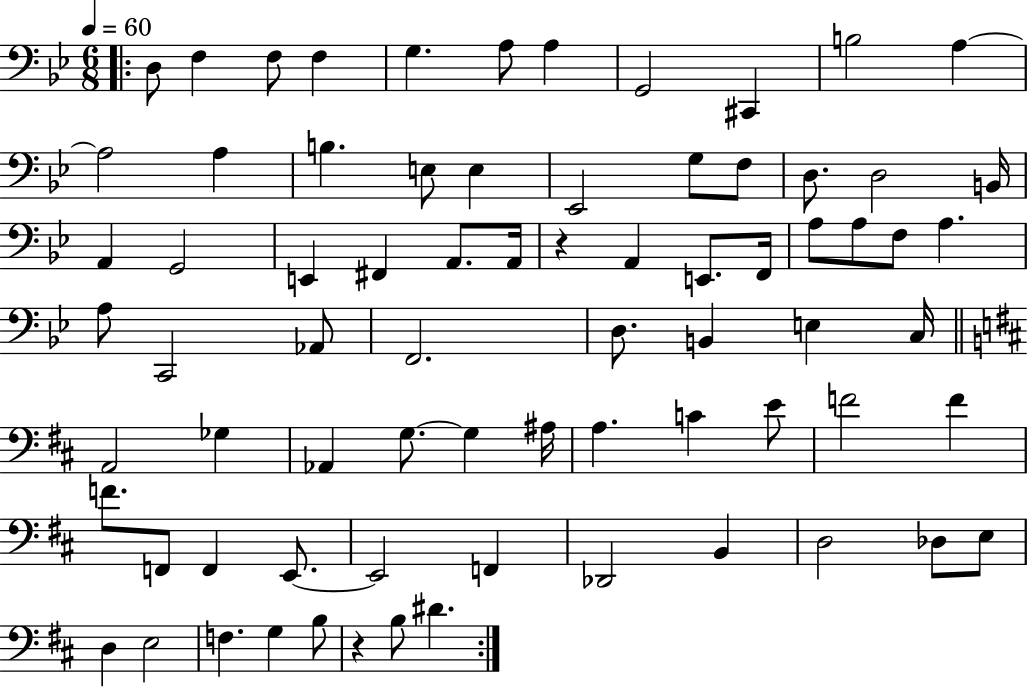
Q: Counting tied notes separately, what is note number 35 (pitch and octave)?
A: A3